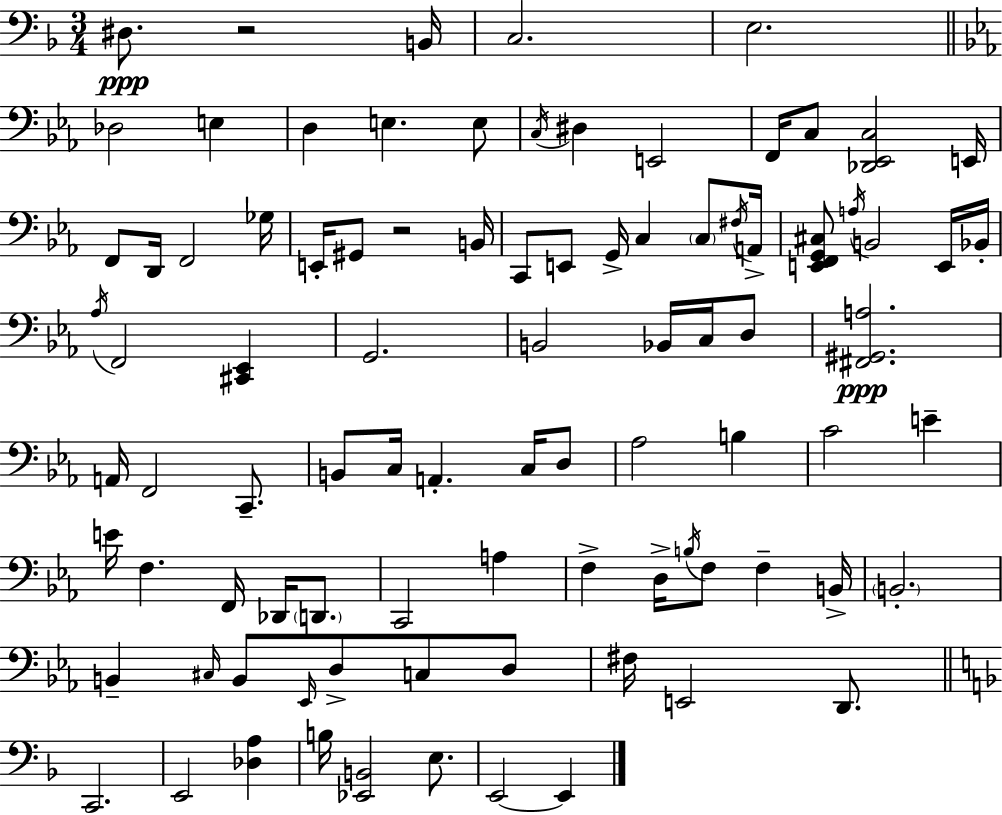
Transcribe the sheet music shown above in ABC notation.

X:1
T:
M:3/4
L:1/8
K:Dm clef=bass
!ppp!^D,3/2 z4 =B,,/2 | C,6 | E,6 ||
K:Eb clef=bass
_D,4 =E,2 | D,2 =E,3 =E, | {/C,/2} ^D,2 =E,,4 | F,,/2 C, [_D,,E,,C,]4 =E,,/2 |
F,, D,,/2 F,,4 _G,/2 | .=E,,/2 ^G,, z4 =B,,/2 | C,, =E,, !accent!G,,/2 C,2 C, {/^F,/2} !accent!=A,,/2 | [=E,,F,,G,,^C,] {/=A,/2} =B,,4 =E,,/2 ._B,,/2 |
{/A,/2} F,,4 [^C,,E,,]2 | G,,6 | =B,,4 _B,,/2 C,/2 D, | !ppp![^F,,^G,,=A,]6 |
=A,,/2 F,,4 !tenuto!C,,3/2 | =B,, C,/2 .=A,,3 C,/2 D, | A,4 =B,2 | C4 !tenuto!=E2 |
=E/2 F,3 F,,/2 _D,,/2 =D,,3/2 | C,,4 =A,2 | !accent!F,2 !accent!D,/2 {/=B,/2} F, !tenuto!F,2 !accent!=B,,/2 | .=B,,6 |
!tenuto!=B,,2 {^C,/2} =B,, {E,,/2} !accent!D, =C, D, | ^F,/2 =E,,4 D,,3/2 ||
K:F clef=bass
C,,6 | E,,4 [_D,A,]2 | =B,/2 [_E,,=B,,]4 =E,3/2 | E,,4- E,,2 |]